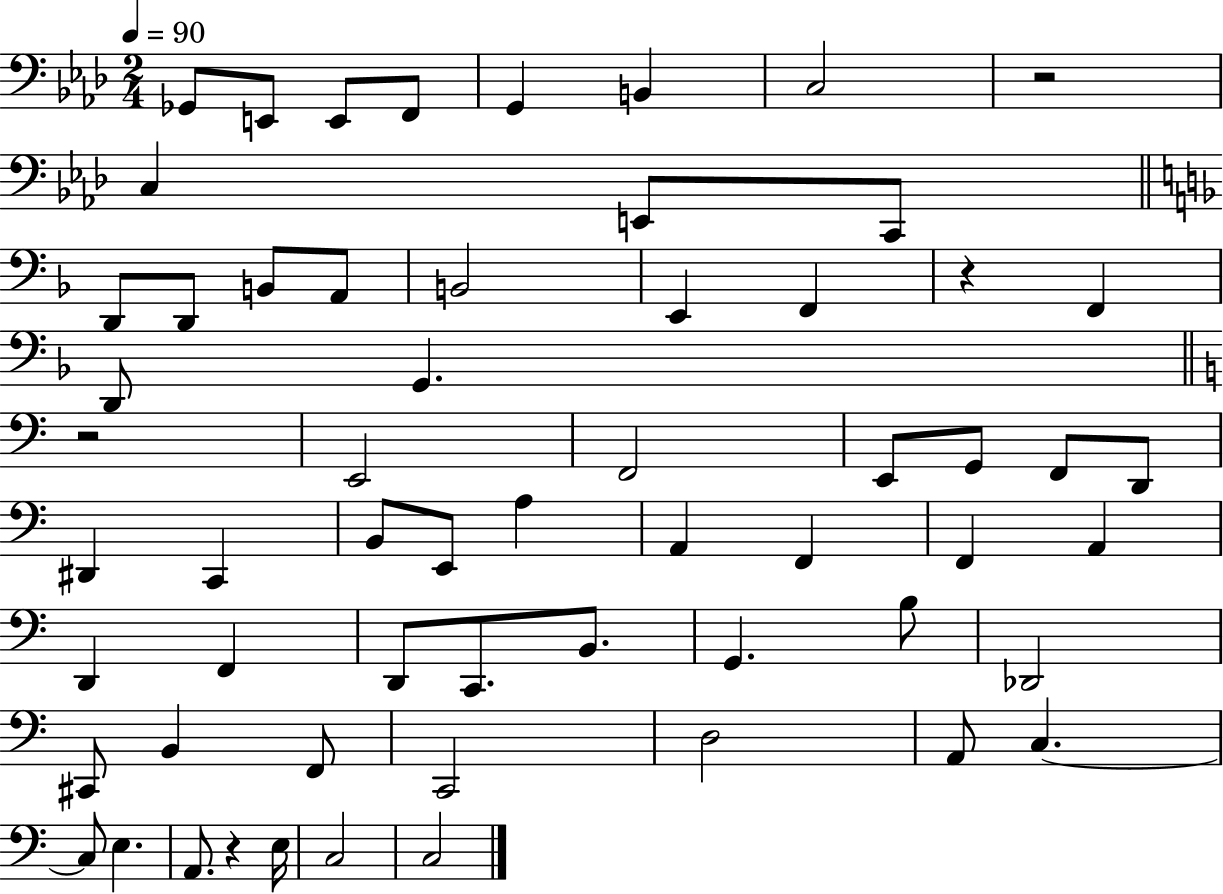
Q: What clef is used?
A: bass